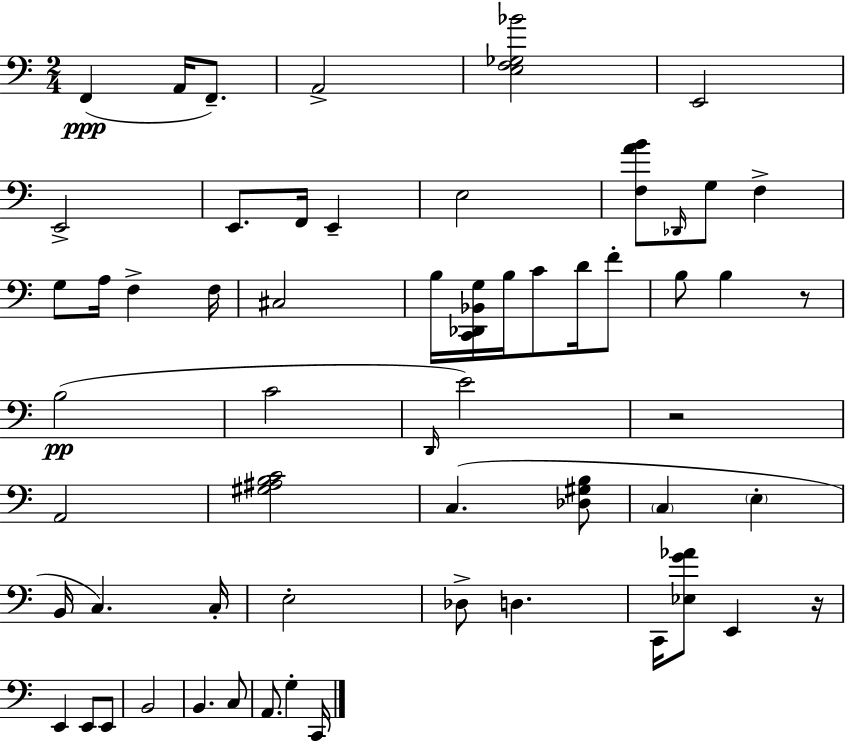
X:1
T:
M:2/4
L:1/8
K:C clef=bass
(!ppp!F,,2 A,,/2 !tenuto!F,,3/2) | !accent!A,,4 | [E,F,_G,_B]4 | E,,4 |
!accent!E,,4 | E,,3/2 F,,/2 !tenuto!E,,2 | E,4 | [F,AB] {_D,,/2} G, !accent!F,2 |
G, A,/2 !accent!F,2 F,/2 | ^C,4 | B,/2 [C,,_D,,_B,,G,]/2 =B,/2 C =D/2 .F | B, B,2 z |
(!pp!B,4 | C4 | {D,,/2} E4) | z4 |
A,,4 | [^G,^A,B,C]4 | (C,3 [_D,^G,B,] | C,2 .E,2 |
B,,/2 C,3) .C,/2 | .E,4 | !accent!_D, =D,3 | C,,/2 [_E,G_A] =E,,2 z/2 |
E,,2 E,, E,, | B,,4 | B,,3 C, | A,,3/2 .G,2 C,,/2 |]